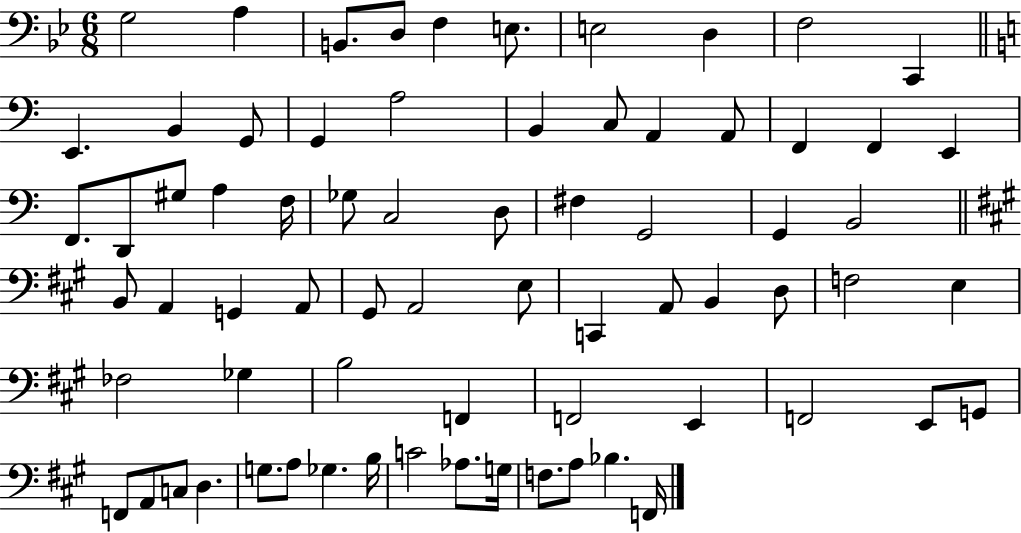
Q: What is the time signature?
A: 6/8